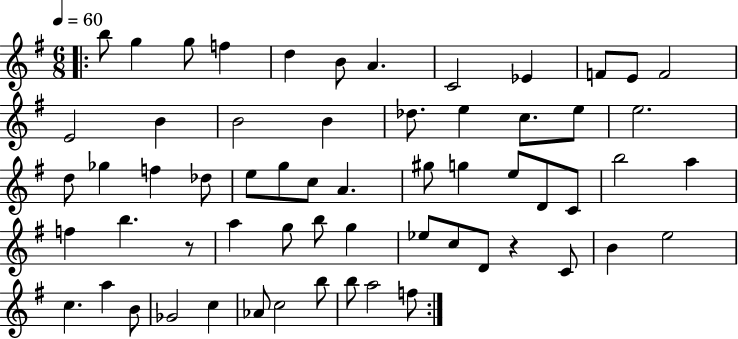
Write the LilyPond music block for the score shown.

{
  \clef treble
  \numericTimeSignature
  \time 6/8
  \key g \major
  \tempo 4 = 60
  \repeat volta 2 { \bar ".|:" b''8 g''4 g''8 f''4 | d''4 b'8 a'4. | c'2 ees'4 | f'8 e'8 f'2 | \break e'2 b'4 | b'2 b'4 | des''8. e''4 c''8. e''8 | e''2. | \break d''8 ges''4 f''4 des''8 | e''8 g''8 c''8 a'4. | gis''8 g''4 e''8 d'8 c'8 | b''2 a''4 | \break f''4 b''4. r8 | a''4 g''8 b''8 g''4 | ees''8 c''8 d'8 r4 c'8 | b'4 e''2 | \break c''4. a''4 b'8 | ges'2 c''4 | aes'8 c''2 b''8 | b''8 a''2 f''8 | \break }
}